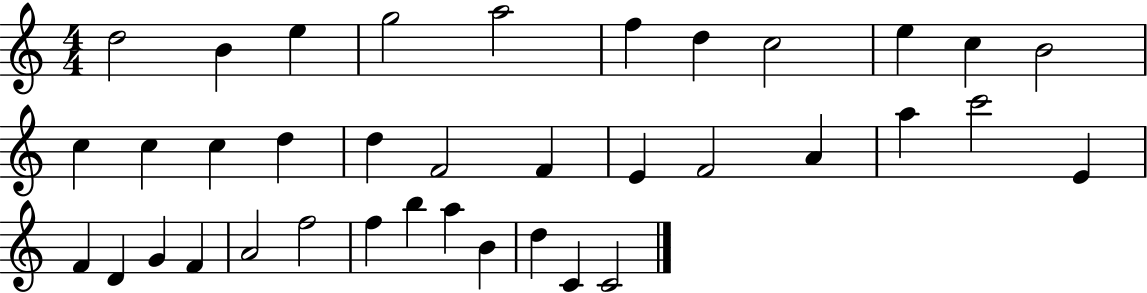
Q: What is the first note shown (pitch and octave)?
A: D5